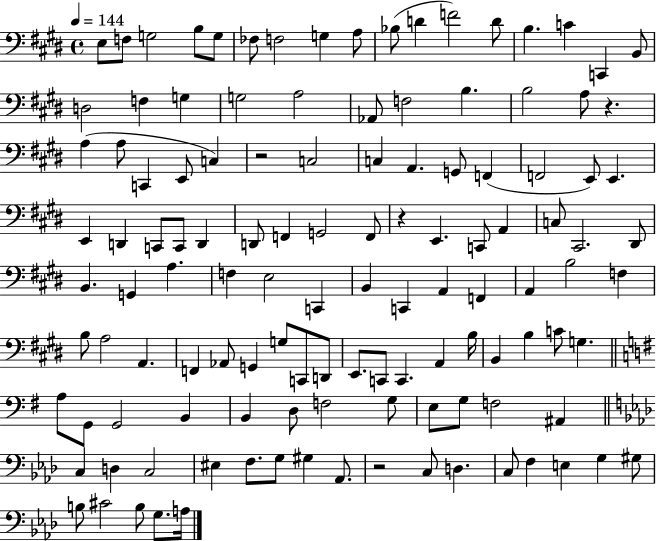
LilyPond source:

{
  \clef bass
  \time 4/4
  \defaultTimeSignature
  \key e \major
  \tempo 4 = 144
  e8 f8 g2 b8 g8 | fes8 f2 g4 a8 | bes8( d'4 f'2) d'8 | b4. c'4 c,4 b,8 | \break d2 f4 g4 | g2 a2 | aes,8 f2 b4. | b2 a8 r4. | \break a4( a8 c,4 e,8 c4) | r2 c2 | c4 a,4. g,8 f,4( | f,2 e,8) e,4. | \break e,4 d,4 c,8 c,8 d,4 | d,8 f,4 g,2 f,8 | r4 e,4. c,8 a,4 | c8 cis,2. dis,8 | \break b,4. g,4 a4. | f4 e2 c,4 | b,4 c,4 a,4 f,4 | a,4 b2 f4 | \break b8 a2 a,4. | f,4 aes,8 g,4 g8 c,8 d,8 | e,8. c,8 c,4. a,4 b16 | b,4 b4 c'8 g4. | \break \bar "||" \break \key g \major a8 g,8 g,2 b,4 | b,4 d8 f2 g8 | e8 g8 f2 ais,4 | \bar "||" \break \key aes \major c4 d4 c2 | eis4 f8. g8 gis4 aes,8. | r2 c8 d4. | c8 f4 e4 g4 gis8 | \break b8 cis'2 b8 g8. a16 | \bar "|."
}